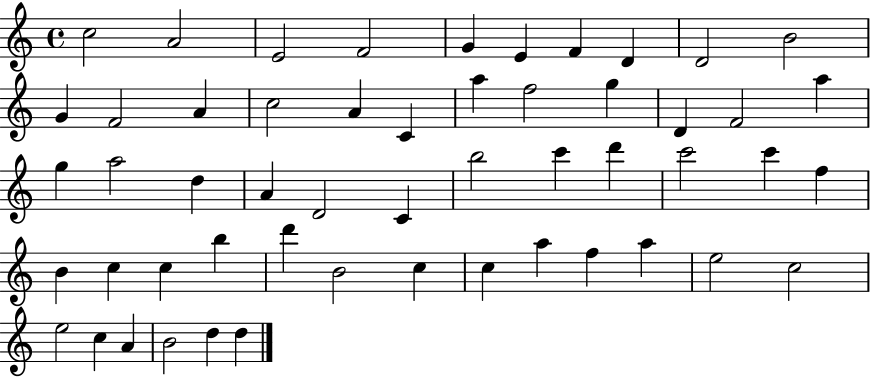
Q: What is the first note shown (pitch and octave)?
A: C5